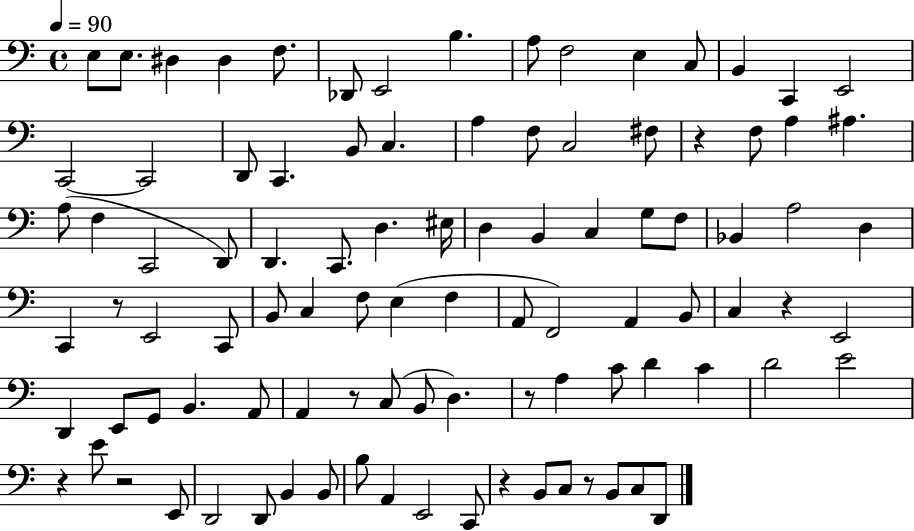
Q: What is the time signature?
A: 4/4